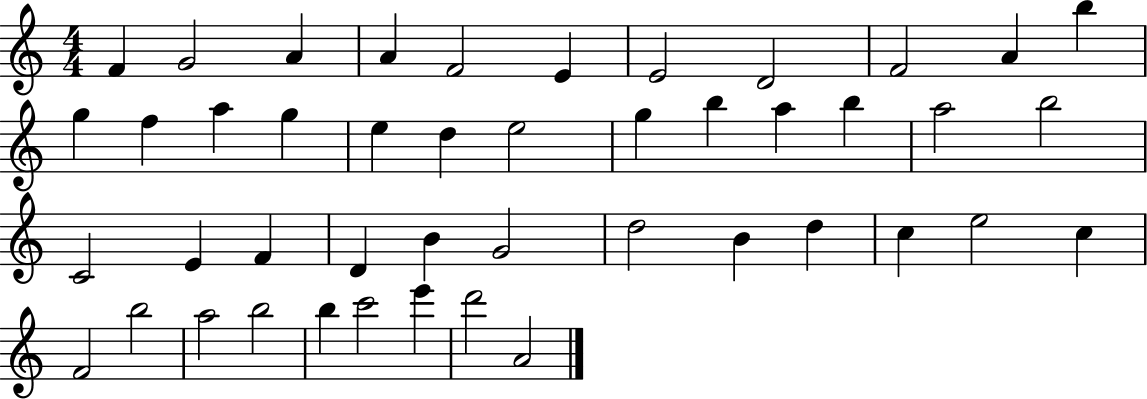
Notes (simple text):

F4/q G4/h A4/q A4/q F4/h E4/q E4/h D4/h F4/h A4/q B5/q G5/q F5/q A5/q G5/q E5/q D5/q E5/h G5/q B5/q A5/q B5/q A5/h B5/h C4/h E4/q F4/q D4/q B4/q G4/h D5/h B4/q D5/q C5/q E5/h C5/q F4/h B5/h A5/h B5/h B5/q C6/h E6/q D6/h A4/h